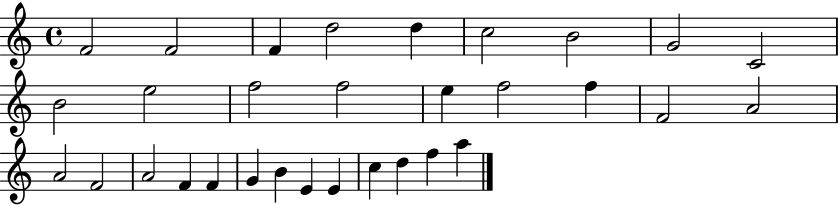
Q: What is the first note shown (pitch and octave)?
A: F4